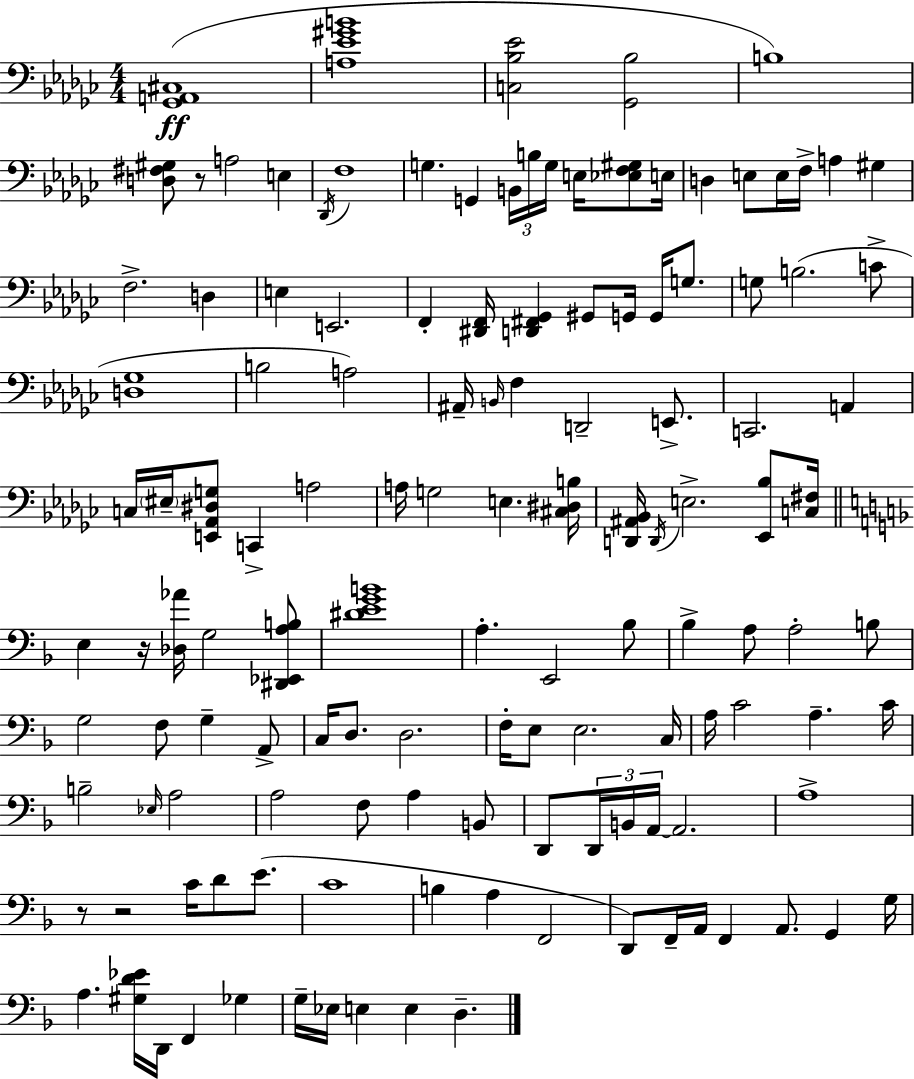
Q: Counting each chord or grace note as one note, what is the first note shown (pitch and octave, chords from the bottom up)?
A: [Gb2,A2,C#3]